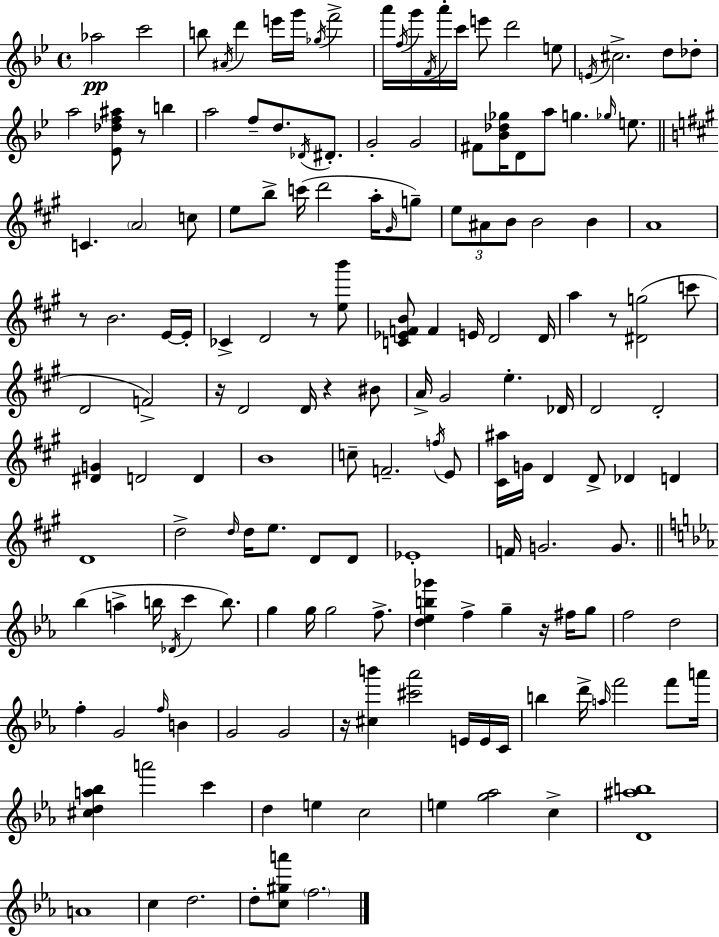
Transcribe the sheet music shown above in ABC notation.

X:1
T:
M:C
L:1/8
K:Bb
!pp!_a4 c'4 | =b {/^A/2} d'2 =e'/2 g'/2 {/_g/2} !accent!f'4 | a'/2 {/f/2} g'/2 {/F/2} .a'/2 c'/2 =e' d'4 =e | {/=E/2} !accent!^c6 d ._d |
a4 [E_df^a] z =b2 | a4 !tenuto!f d3/2 {/_D/2} .^D3/2 | .G4 G4 | ^F [B_d_g]/2 =D a =g3 {_g/2} =e3/2 ||
K:A
=C3 A4 =c | e !accent!b (=c'/2 d'4 .a/2 {G/2} !tenuto!=g) | (3e ^A B B4 B2 | A8 |
z B6 E/2- .E/2 | !accent!_C2 D4 z [eb'] | [=C_E=FB] =F2 =E/2 D4 D/2 | a2 z ([^D=g]4 =c' |
D4 !accent!=F4) | z/2 D4 D/2 z2 ^B | !accent!A/2 G4 .e3 _D/2 | D4 .D4 |
[^D=G]2 =D4 =D2 | B8 | !tenuto!=c !tenuto!=F6 {/=f/2} E | [C^a]/2 =G/2 D2 !accent!D _D2 =D2 |
D8 | !accent!d4 {d/2} d/2 e3/2 D D | ._E8 | =F/2 =G6 =G3/2 ||
K:Cm
(b2 !accent!=a2 =b/2 {/_D/2} c'2 =b3/2) | g2 g/2 g4 !accent!f3/2 | [de=b_g']2 !accent!f2 !tenuto!=g2 z/2 ^f/2 =g | f4 d4 |
.f2 G4 {f/2} =B2 | G4 G4 | z/2 [^c=b']2 [^c'a']4 =E/2 =E/2 =C/2 | =b2 !accent!d'/2 {=a/2} f'4 f' =a'/2 |
[^cd=ab]2 =a'4 =c'2 | d2 =e2 c4 | =e2 [ga]4 !accent!c2 | [D^a=b]8 |
=A8 | c2 d6 | .d [c^g=a'] f6 |]